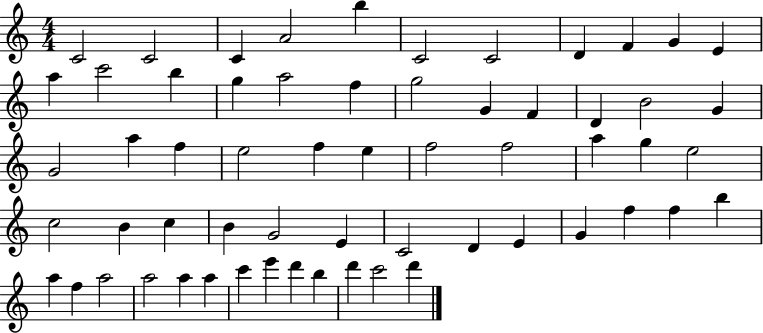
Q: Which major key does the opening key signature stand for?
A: C major